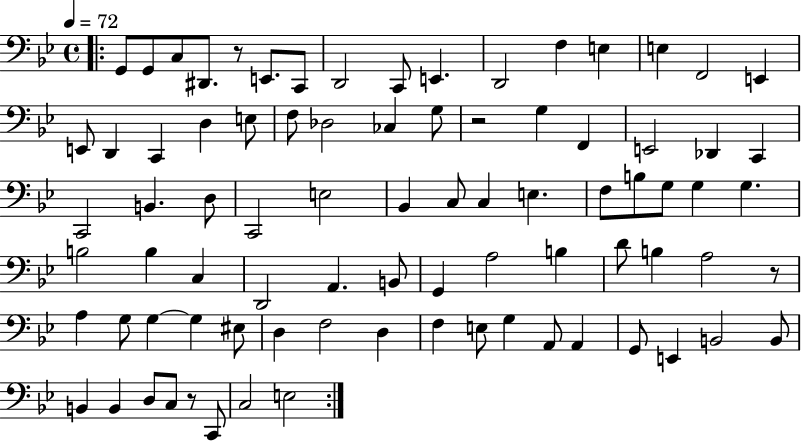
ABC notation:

X:1
T:
M:C
L:1/8
Q:1/4=72
K:Bb clef=bass
|: G,, G,, C, ^D,,3/2 z =E,,3/2 C,, | D,,4 C,, =E,,3 | D,,4 F,2 =E,2 | =E,2 F,,4 =E,,2 |
=E,, D,,2 C,,2 D,2 =E, | F, _D,4 _C,2 G, | z4 G,2 F,,2 | =E,,4 _D,,2 C,,2 |
C,,4 =B,,3 D, | C,,4 =E,4 | B,,2 C, C,2 =E,3 | F, =B, G, G,2 G,3 |
=B,4 =B,2 C,2 | D,,4 A,,3 =B,, | G,,2 A,4 =B,2 | D =B,2 A,4 z |
A,2 G, G,2- G,2 ^E, | D,2 F,4 D,2 | F,2 =E, G,2 A,, A,,2 | G,, =E,,2 =B,,4 =B,, |
=B,,2 =B,,2 D, C, z C,, | C,4 =E,4 :|